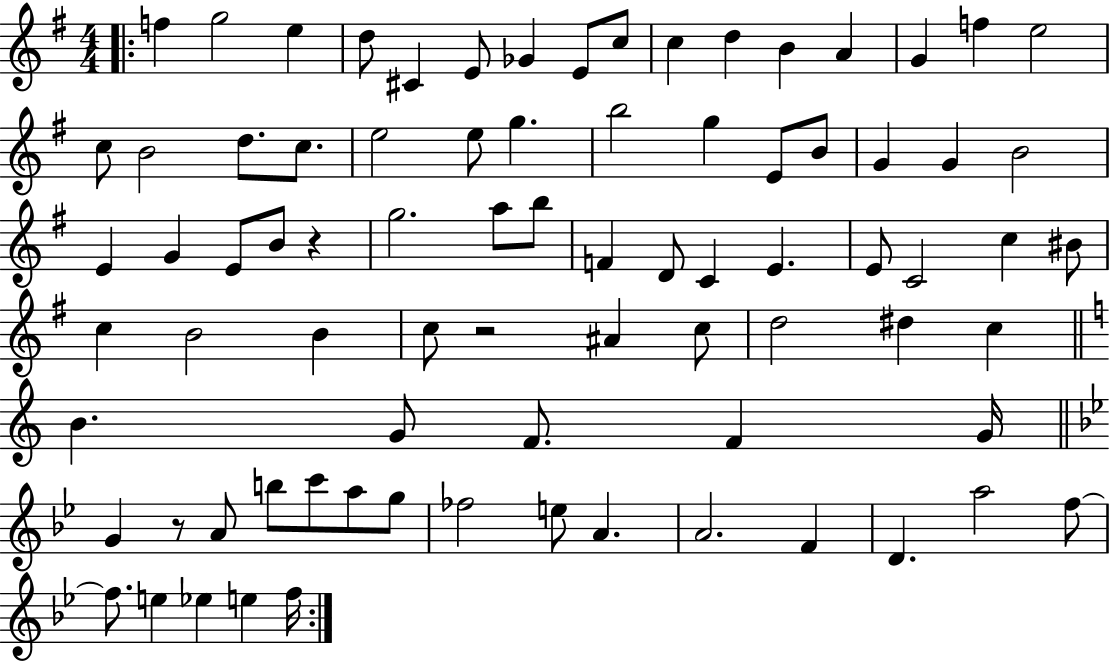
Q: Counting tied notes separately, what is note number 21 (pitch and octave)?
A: E5